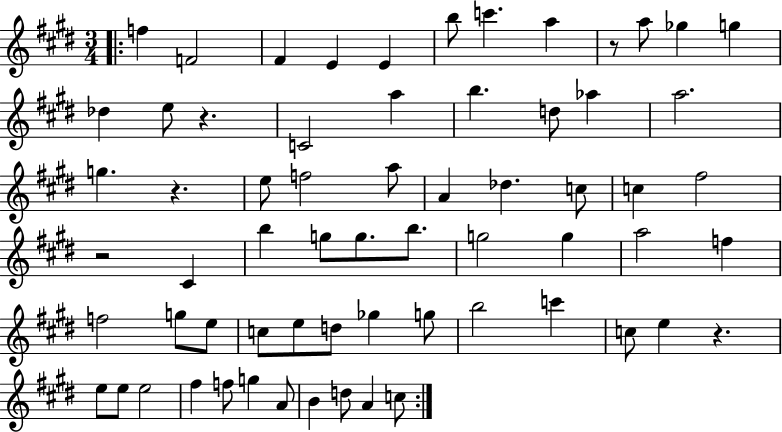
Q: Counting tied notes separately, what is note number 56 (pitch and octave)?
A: A4